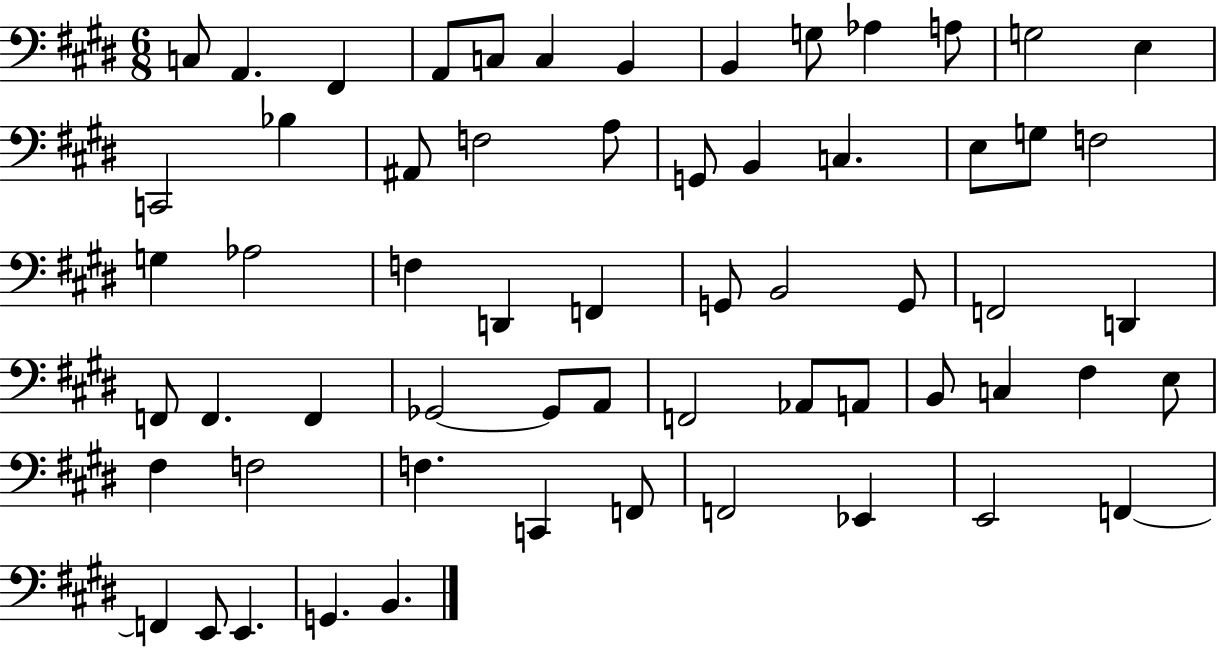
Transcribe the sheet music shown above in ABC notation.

X:1
T:
M:6/8
L:1/8
K:E clef=bass
=C, A,,3 F,,2 | A,, =C, =C,2 B,,2 | B,,2 =G, _A,2 =A, | =G,4 E,2 |
=C,,4 _B,2 | ^A,, =F,4 =A, | =G,, B,,2 =C,3 | E, =G, =F,4 |
=G,2 _A,4 | =F,2 =D,,2 =F,,2 | =G,, B,,4 =G,, | =F,,4 =D,,2 |
=F,, =F,,3 =F,,2 | _G,,4- _G,, A,, | =F,,4 _A,, =A,, | B,, =C,2 F,2 E, |
F,2 =F,4 | =F,3 =C,,2 =F,, | =F,,4 _E,,2 | E,,4 =F,,2- |
=F,,2 E,, E,,3 | =G,,3 B,,3 |]